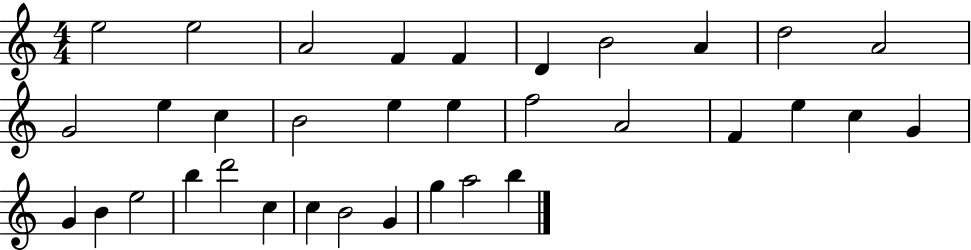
X:1
T:
M:4/4
L:1/8
K:C
e4 e4 | A4 F2 F2 | D2 B4 A2 | d4 A4 |
G4 e2 c2 | B4 e2 e2 | f4 A4 | F2 e2 c2 G2 |
G2 B2 e4 | b2 d'4 c2 | c2 B4 G2 | g2 a4 b2 |]